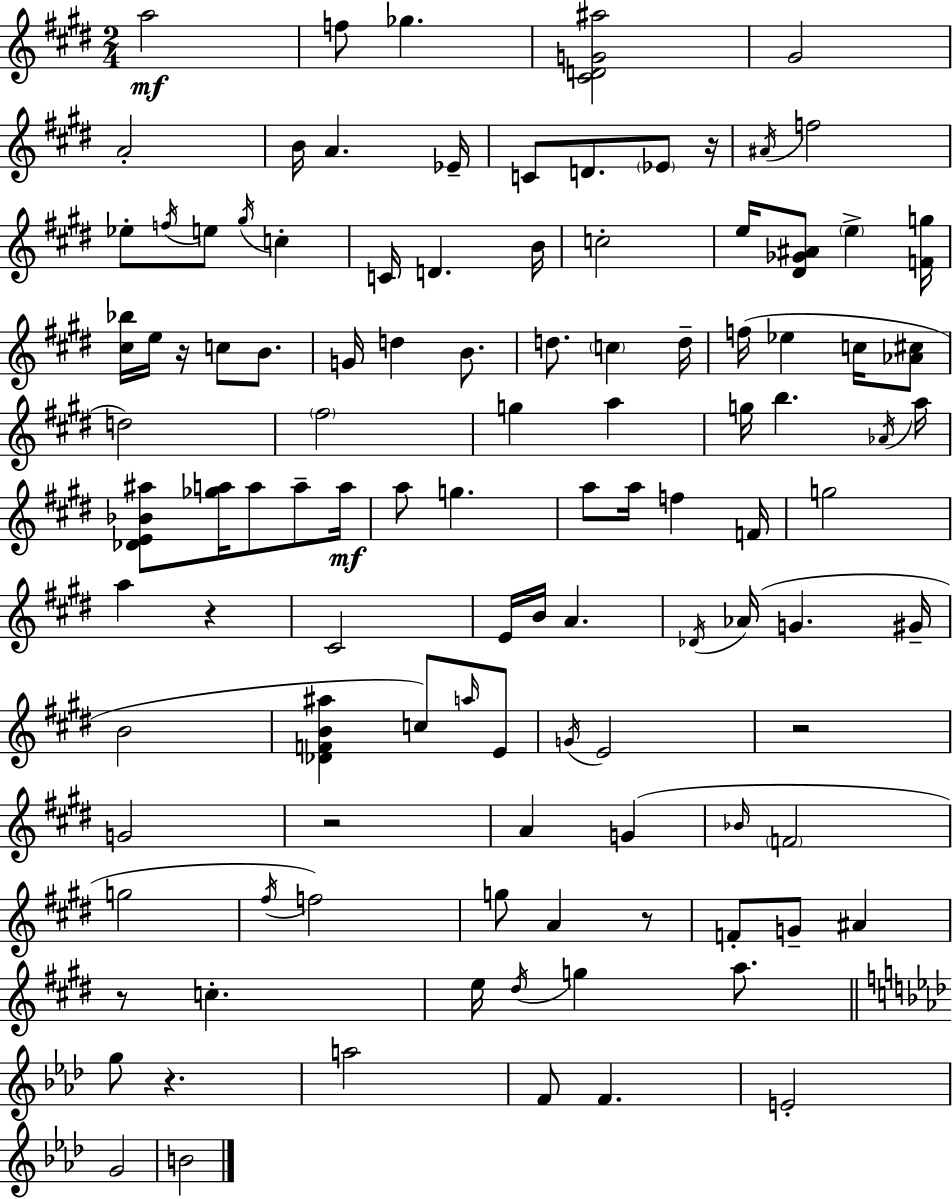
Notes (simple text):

A5/h F5/e Gb5/q. [C#4,D4,G4,A#5]/h G#4/h A4/h B4/s A4/q. Eb4/s C4/e D4/e. Eb4/e R/s {A#4/s} F5/h Eb5/e {F5/s} E5/e {G#5/s} C5/q C4/s D4/q. B4/s C5/h E5/s [D#4,Gb4,A#4]/e E5/q [F4,G5]/s [C#5,Bb5]/s E5/s R/s C5/e B4/e. G4/s D5/q B4/e. D5/e. C5/q D5/s F5/s Eb5/q C5/s [Ab4,C#5]/e D5/h F#5/h G5/q A5/q G5/s B5/q. {Ab4/s} A5/s [Db4,E4,Bb4,A#5]/e [Gb5,A5]/s A5/e A5/e A5/s A5/e G5/q. A5/e A5/s F5/q F4/s G5/h A5/q R/q C#4/h E4/s B4/s A4/q. {Db4/s} Ab4/s G4/q. G#4/s B4/h [Db4,F4,B4,A#5]/q C5/e {A5/s} E4/e {G4/s} E4/h R/h G4/h R/h A4/q G4/q {Bb4/s} F4/h G5/h {F#5/s} F5/h G5/e A4/q R/e F4/e G4/e A#4/q R/e C5/q. E5/s {D#5/s} G5/q A5/e. G5/e R/q. A5/h F4/e F4/q. E4/h G4/h B4/h